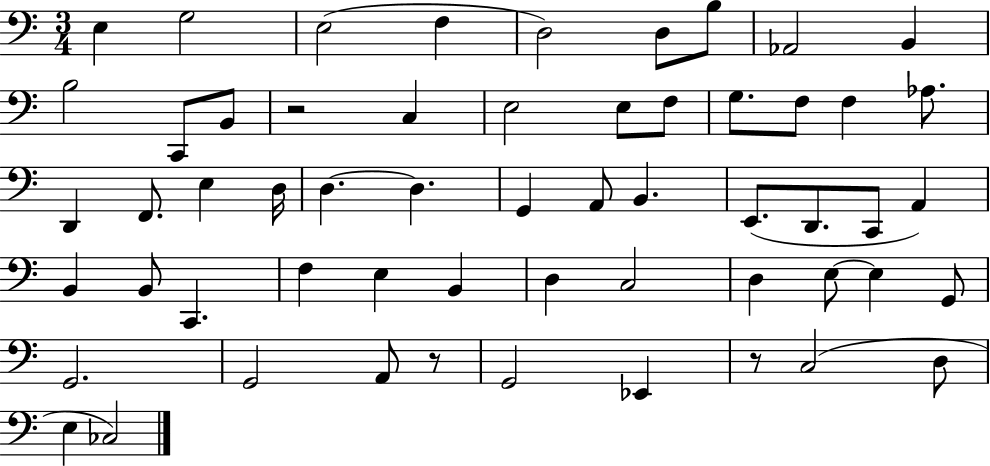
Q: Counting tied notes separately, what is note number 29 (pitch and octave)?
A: B2